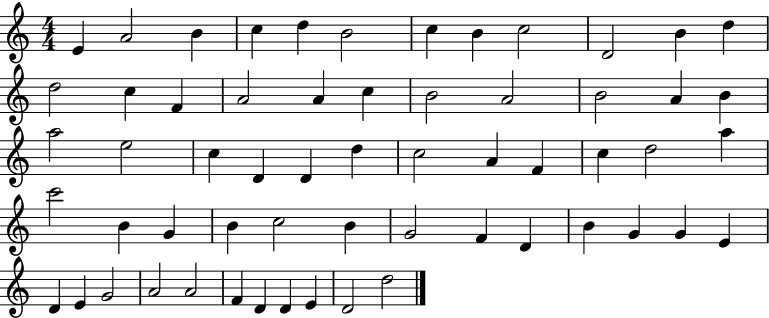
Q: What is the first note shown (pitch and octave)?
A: E4